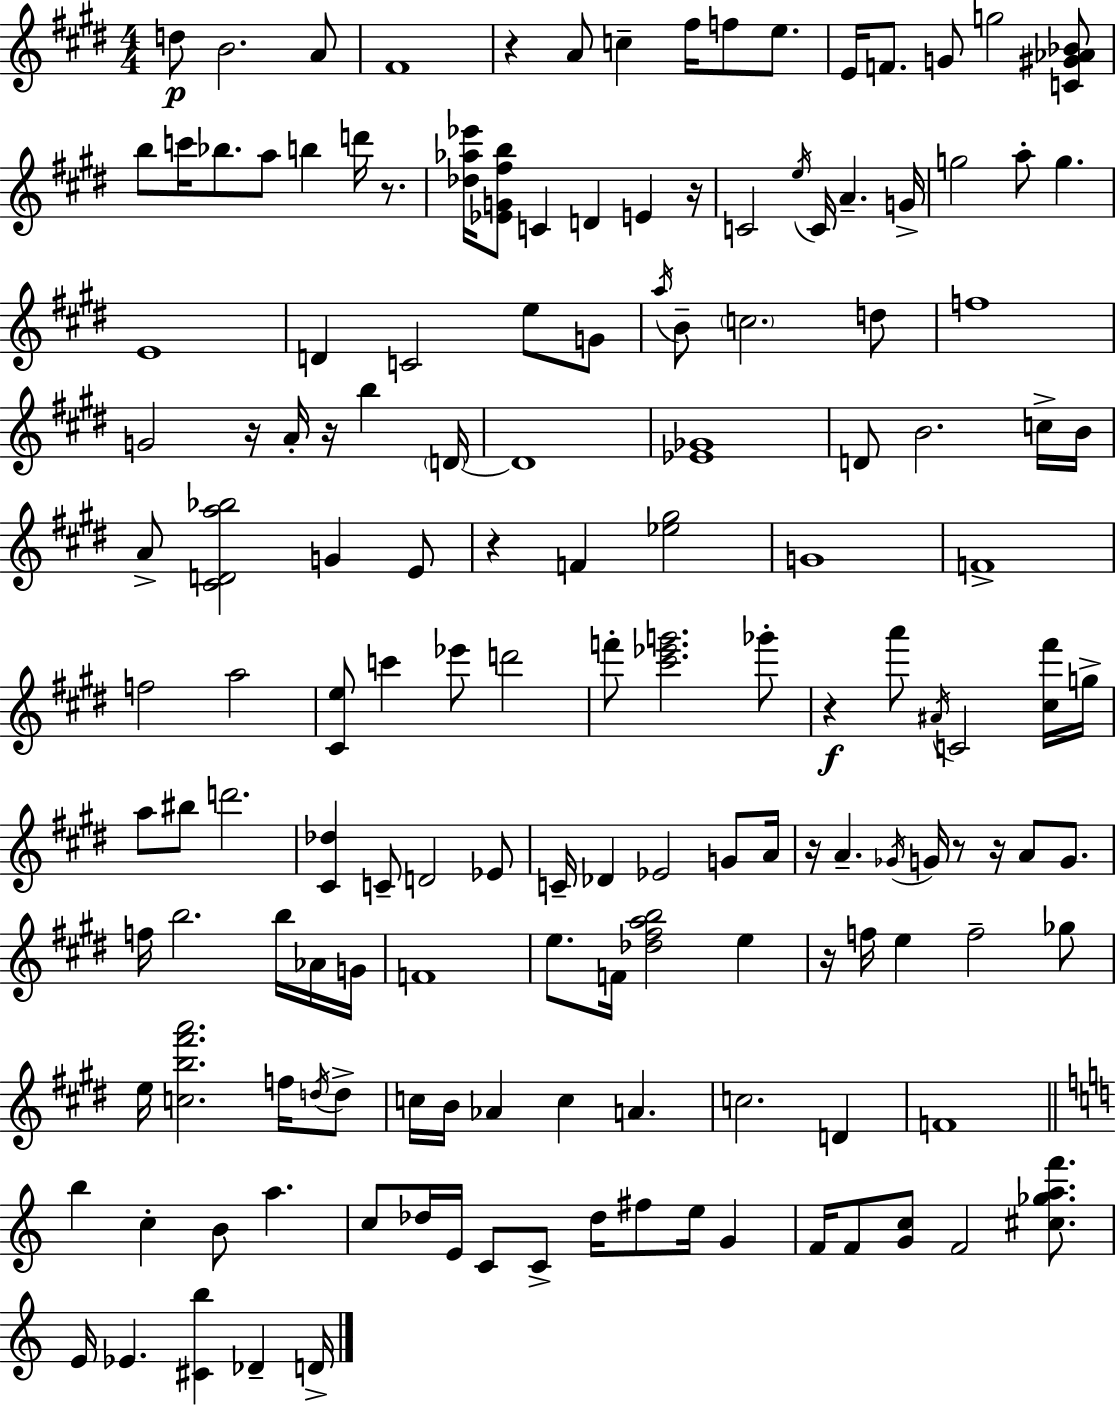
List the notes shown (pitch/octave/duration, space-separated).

D5/e B4/h. A4/e F#4/w R/q A4/e C5/q F#5/s F5/e E5/e. E4/s F4/e. G4/e G5/h [C4,G#4,Ab4,Bb4]/e B5/e C6/s Bb5/e. A5/e B5/q D6/s R/e. [Db5,Ab5,Eb6]/s [Eb4,G4,F#5,B5]/e C4/q D4/q E4/q R/s C4/h {E5/s} C4/s A4/q. G4/s G5/h A5/e G5/q. E4/w D4/q C4/h E5/e G4/e {A5/s} B4/e C5/h. D5/e F5/w G4/h R/s A4/s R/s B5/q D4/s D4/w [Eb4,Gb4]/w D4/e B4/h. C5/s B4/s A4/e [C#4,D4,A5,Bb5]/h G4/q E4/e R/q F4/q [Eb5,G#5]/h G4/w F4/w F5/h A5/h [C#4,E5]/e C6/q Eb6/e D6/h F6/e [C#6,Eb6,G6]/h. Gb6/e R/q A6/e {A#4/s} C4/h [C#5,F#6]/s G5/s A5/e B#5/e D6/h. [C#4,Db5]/q C4/e D4/h Eb4/e C4/s Db4/q Eb4/h G4/e A4/s R/s A4/q. {Gb4/s} G4/s R/e R/s A4/e G4/e. F5/s B5/h. B5/s Ab4/s G4/s F4/w E5/e. F4/s [Db5,F#5,A5,B5]/h E5/q R/s F5/s E5/q F5/h Gb5/e E5/s [C5,B5,F#6,A6]/h. F5/s {D5/s} D5/e C5/s B4/s Ab4/q C5/q A4/q. C5/h. D4/q F4/w B5/q C5/q B4/e A5/q. C5/e Db5/s E4/s C4/e C4/e Db5/s F#5/e E5/s G4/q F4/s F4/e [G4,C5]/e F4/h [C#5,Gb5,A5,F6]/e. E4/s Eb4/q. [C#4,B5]/q Db4/q D4/s